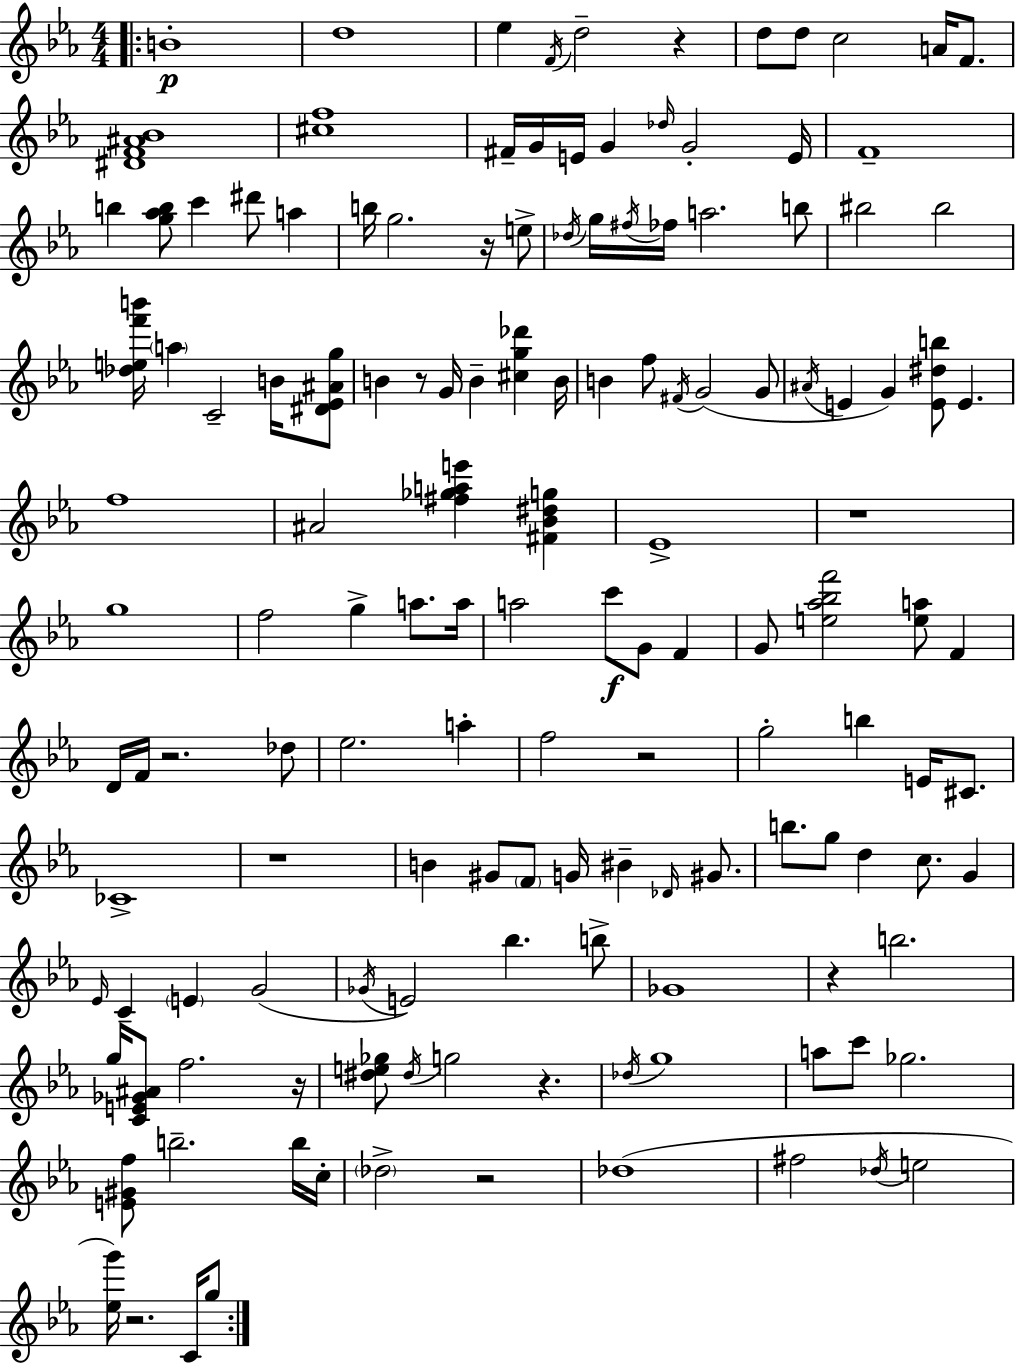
X:1
T:
M:4/4
L:1/8
K:Cm
|: !p!.=B8 | d8 | e2 {/F/2} !tenuto!d4 z2 | d d c4 =A/2 F3/2 |
[^DF^AB]8 | [^cf]8 | !tenuto!^F/2 G/2 =E/2 G2 {_d/2} .G4 =E/2 | !tenuto!F8 |
=b2 [ga=b] c'2 ^d' =a2 | =b/2 g6 z/2 !accent!=e | {/_d/2} g/2 {/^f/2} _f/2 =a6 =b | ^b4 ^b4 |
[_d=ef'=b']/2 =a2 !tenuto!C4 =B/2 [^D_E^Ag] | =B2 z G/2 !tenuto!=B2 [^cg_d']2 =B/2 | =B2 f {/^F/2} (G4 G | {/^A/2} =E2 G2) [=E^d=b] =E3 |
f8 | ^A4 [^f_g=a=e']2 [^FB^d=g]2 | !accent!E8 | z8 |
g8 | f4 !accent!g2 =a3/2 =a/2 | =a4 !f!c' G F2 | G [=eabf']4 [=e=a] F2 |
D/2 F/2 z6 _d | e6 .=a2 | f4 z4 | .g4 =b2 =E/2 ^C3/2 |
!accent!_C8 | z8 | =B2 ^G F =G/2 !tenuto!^B2 {_D/2} ^G3/2 | =b3/2 g d2 c3/2 G2 |
{E/2} !tenuto!C2 =E2 (G4 | {/_G/2} =E4) b3 !accent!=b | _G8 | z2 =b6 |
g/2 [C=E_G^A] f6 z/2 | [^d=e_g] {/^d/2} =g4 z3 | {/_d/2} g8 | =a c' _g6 |
[=E^Gf] !tenuto!=b6 =b/2 .c/2 | !accent!_d4 z4 | (_d8 | ^f4 {/_d/2} =e4 |
[eg']/2) z6 C/2 g :|